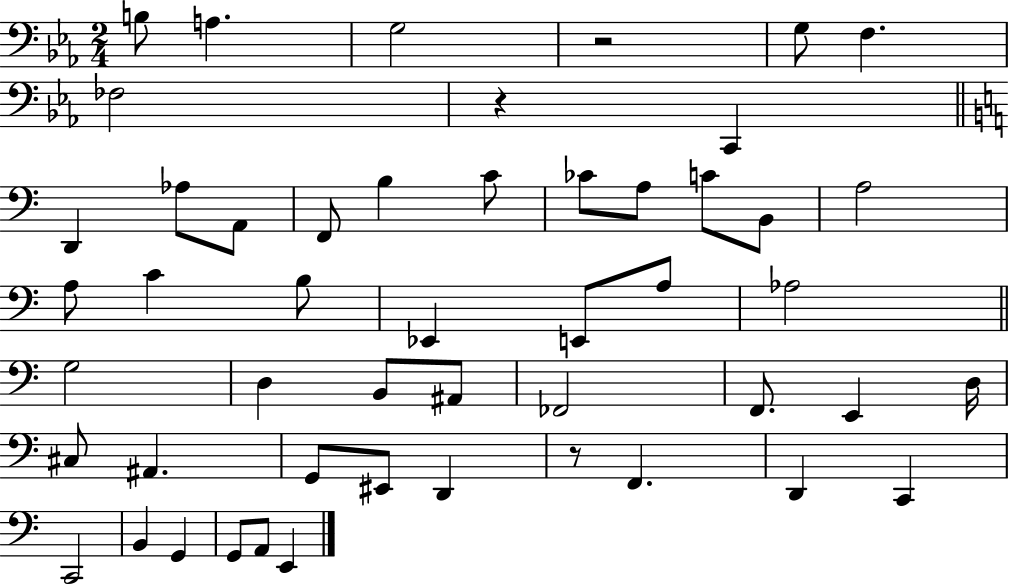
X:1
T:
M:2/4
L:1/8
K:Eb clef=bass
=B, =A,3 | G,4 | z4 | G, F,3 |
_F,4 | z2 C,,2 ||
K:C clef=bass
D,,2 _A, =A,, | F,, B,2 C | _C A, =C B,, | A,4 |
A, C2 B, | _E,,2 =E,, A, | _A,4 ||
K:Am clef=bass
G,4 | D,2 B,, ^A,, | _F,,4 | F,,3/2 E,,2 D,/2 |
^C, ^A,,3 | G,, ^E,, D,,2 | z F,,3 | D,,2 C,,2 |
C,,4 | B,,2 G,,2 | G,, A,, E,,2 |]